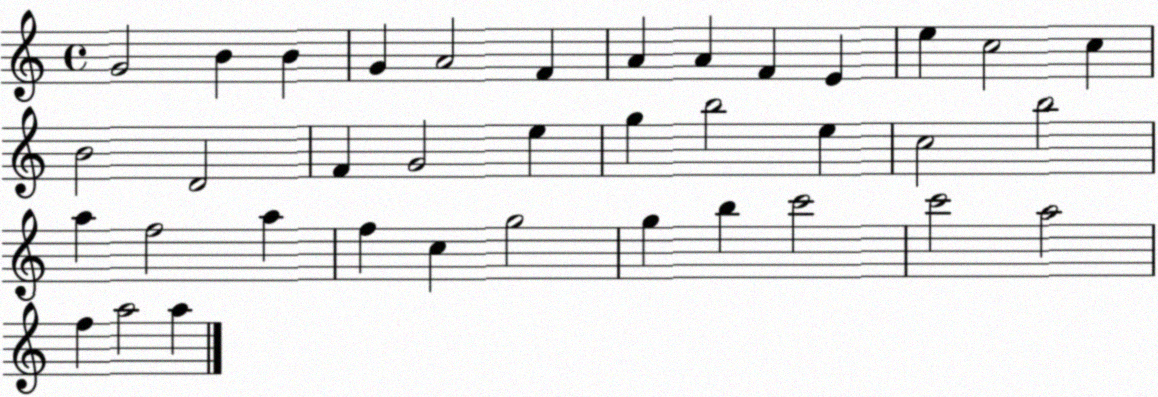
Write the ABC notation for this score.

X:1
T:
M:C
L:1/8
K:C
G4 B2 B2 | G2 A4 F2 | A2 A2 F2 E2 | e2 c4 c2 |
B4 D4 | F2 G4 e2 | g2 b4 e2 | c4 b4 |
a2 f4 a2 | f2 c2 g4 | g2 b2 c'4 | c'4 a4 |
f2 a4 a2 |]